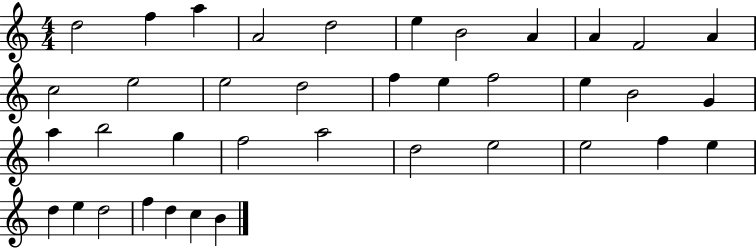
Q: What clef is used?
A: treble